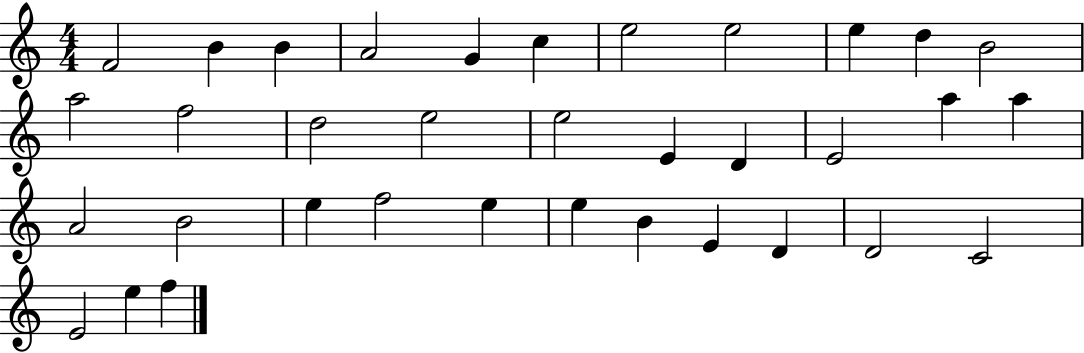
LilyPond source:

{
  \clef treble
  \numericTimeSignature
  \time 4/4
  \key c \major
  f'2 b'4 b'4 | a'2 g'4 c''4 | e''2 e''2 | e''4 d''4 b'2 | \break a''2 f''2 | d''2 e''2 | e''2 e'4 d'4 | e'2 a''4 a''4 | \break a'2 b'2 | e''4 f''2 e''4 | e''4 b'4 e'4 d'4 | d'2 c'2 | \break e'2 e''4 f''4 | \bar "|."
}